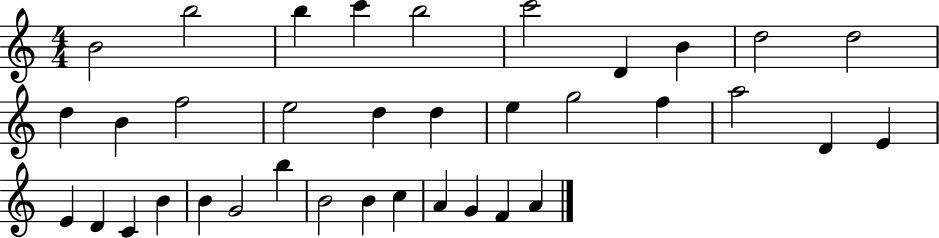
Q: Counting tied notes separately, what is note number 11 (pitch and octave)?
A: D5